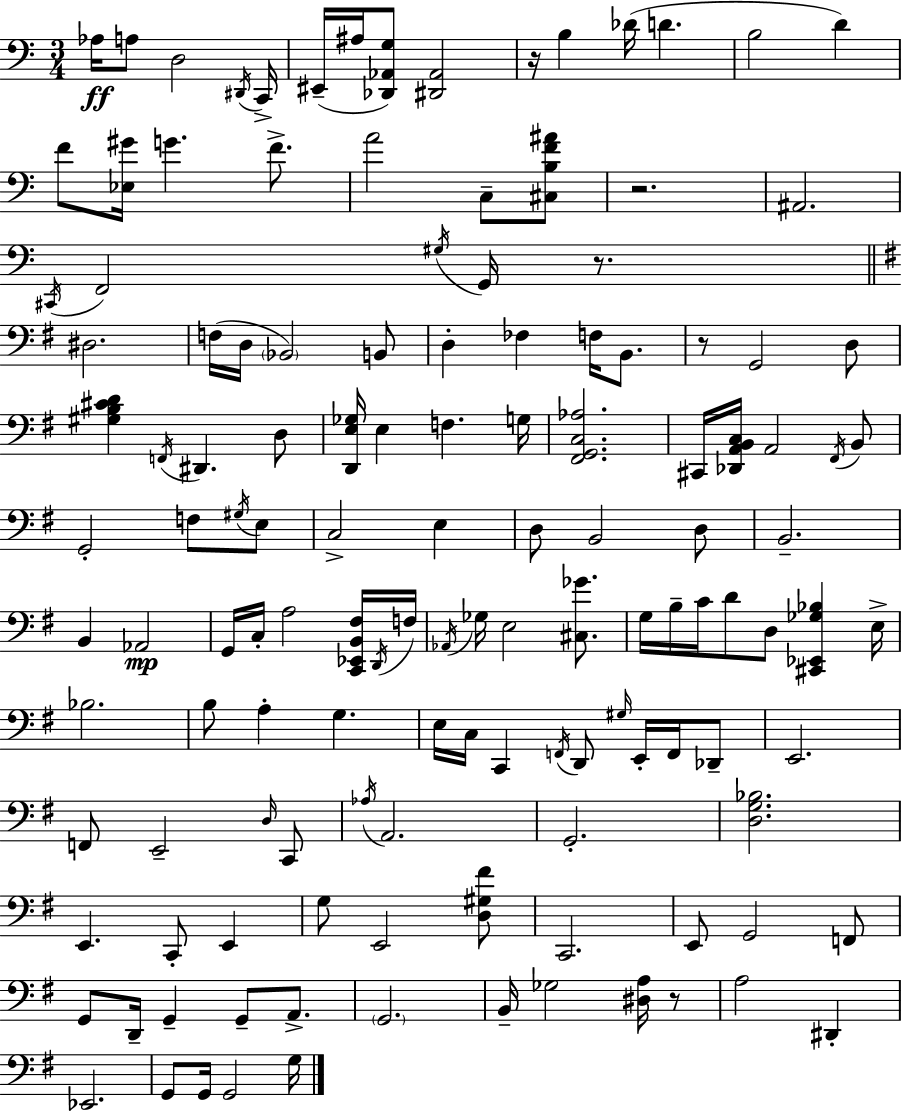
{
  \clef bass
  \numericTimeSignature
  \time 3/4
  \key a \minor
  aes16\ff a8 d2 \acciaccatura { dis,16 } c,16-> | eis,16--( ais16 <des, aes, g>8) <dis, aes,>2 | r16 b4 des'16( d'4. | b2 d'4) | \break f'8 <ees gis'>16 g'4. f'8.-> | a'2 c8-- <cis b f' ais'>8 | r2. | ais,2. | \break \acciaccatura { cis,16 } f,2 \acciaccatura { gis16 } g,16 r8. | \bar "||" \break \key e \minor dis2. | f16( d16 \parenthesize bes,2) b,8 | d4-. fes4 f16 b,8. | r8 g,2 d8 | \break <gis b cis' d'>4 \acciaccatura { f,16 } dis,4. d8 | <d, e ges>16 e4 f4. g16 | <fis, g, c aes>2. | cis,16 <des, a, b, c>16 a,2 \acciaccatura { fis,16 } b,8 | \break g,2-. f8 \acciaccatura { gis16 } e8 | c2-> e4 | d8 b,2 d8 | b,2.-- | \break b,4 aes,2\mp | g,16 c16-. a2 <c, ees, b, fis>16 \acciaccatura { d,16 } f16 | \acciaccatura { aes,16 } ges16 e2 <cis ges'>8. | g16 b16-- c'16 d'8 d8 <cis, ees, ges bes>4 e16-> | \break bes2. | b8 a4-. g4. | e16 c16 c,4 \acciaccatura { f,16 } d,8 \grace { gis16 } e,16-. f,16 des,8-- | e,2. | \break f,8 e,2-- \grace { d16 } c,8 | \acciaccatura { aes16 } a,2. | g,2.-. | <d g bes>2. | \break e,4. c,8-. e,4 | g8 e,2 <d gis fis'>8 | c,2. | e,8 g,2 f,8 | \break g,8 d,16-- g,4-- g,8-- a,8.-> | \parenthesize g,2. | b,16-- ges2 <dis a>16 r8 | a2 dis,4-. | \break ees,2. | g,8 g,16 g,2 g16 | \bar "|."
}